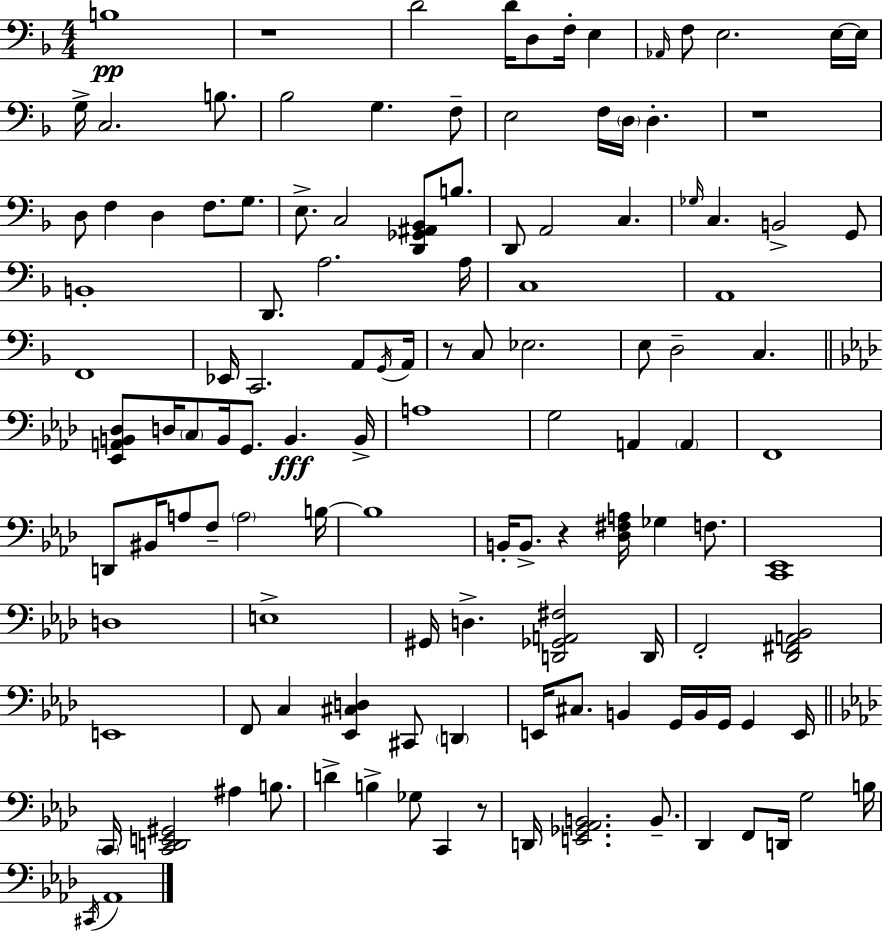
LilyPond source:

{
  \clef bass
  \numericTimeSignature
  \time 4/4
  \key f \major
  b1\pp | r1 | d'2 d'16 d8 f16-. e4 | \grace { aes,16 } f8 e2. e16~ e16 | \break g16-> c2. b8. | bes2 g4. f8-- | e2 f16 \parenthesize d16 d4.-. | r1 | \break d8 f4 d4 f8. g8. | e8.-> c2 <d, ges, ais, bes,>8 b8. | d,8 a,2 c4. | \grace { ges16 } c4. b,2-> g,8 | \break b,1-. | d,8. a2. a16 | c1 | a,1 | \break f,1 | ees,16 c,2. a,8 \acciaccatura { g,16 } a,16 | r8 c8 ees2. | e8 d2-- c4. | \break \bar "||" \break \key f \minor <ees, a, b, des>8 d16 \parenthesize c8 b,16 g,8. b,4.\fff b,16-> | a1 | g2 a,4 \parenthesize a,4 | f,1 | \break d,8 bis,16 a8 f8-- \parenthesize a2 b16~ | b1 | b,16-. b,8.-> r4 <des fis a>16 ges4 f8. | <c, ees,>1 | \break d1 | e1-> | gis,16 d4.-> <d, ges, a, fis>2 d,16 | f,2-. <des, fis, a, bes,>2 | \break e,1 | f,8 c4 <ees, cis d>4 cis,8 \parenthesize d,4 | e,16 cis8. b,4 g,16 b,16 g,16 g,4 e,16 | \bar "||" \break \key aes \major \parenthesize c,16 <c, d, e, gis,>2 ais4 b8. | d'4-> b4-> ges8 c,4 r8 | d,16 <e, ges, aes, b,>2. b,8.-- | des,4 f,8 d,16 g2 b16 | \break \acciaccatura { cis,16 } aes,1 | \bar "|."
}